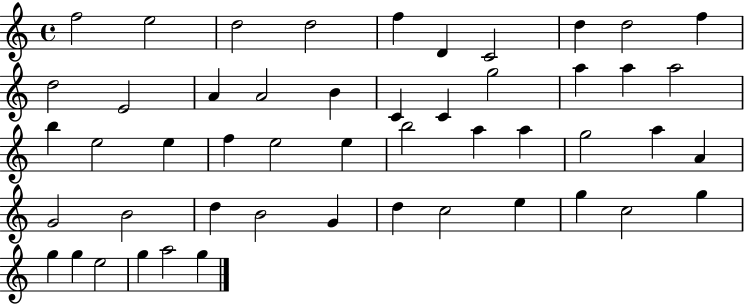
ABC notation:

X:1
T:
M:C
L:1/8
K:C
f4 e4 | d4 d4 | f2 D2 C4 | d2 d4 f2 |
d4 E4 | A2 A4 B2 | C2 C2 g4 | a2 a2 a4 |
b2 e4 e2 | f2 e4 e2 | b4 a2 a2 | g4 a2 A2 |
G4 B4 | d2 B4 G2 | d2 c4 e2 | g2 c4 g2 |
g2 g2 e4 | g2 a4 g2 |]